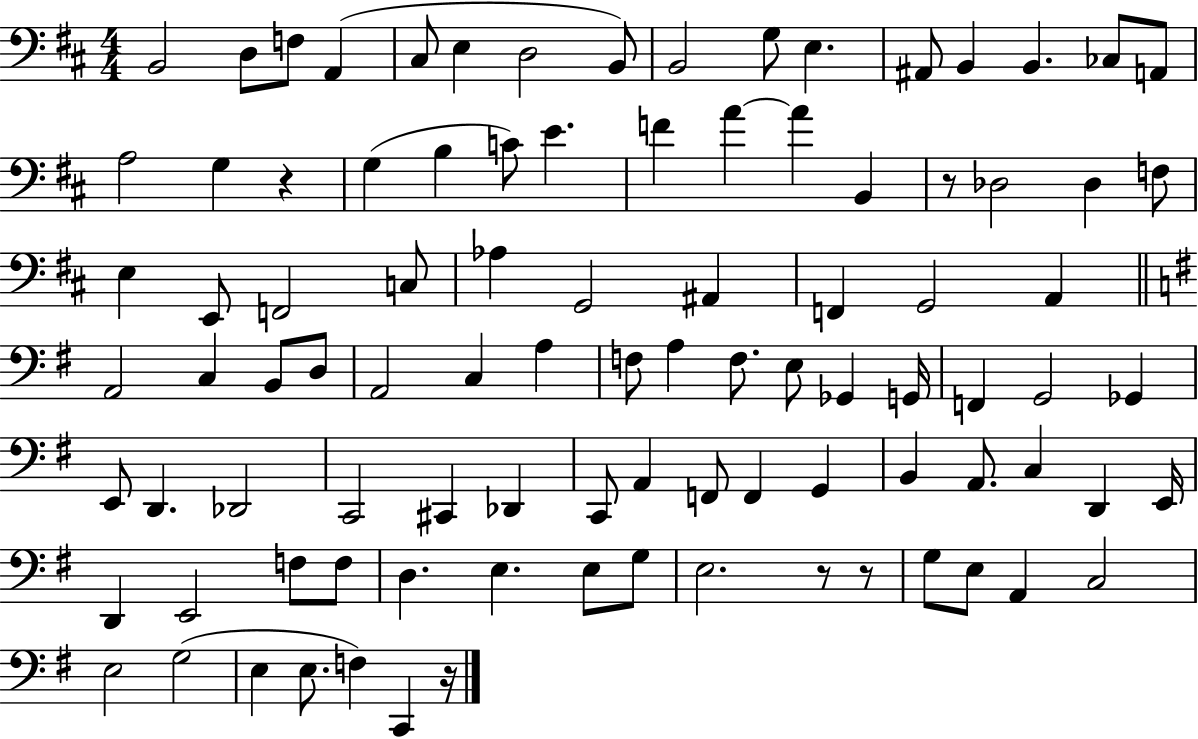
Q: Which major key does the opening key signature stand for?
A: D major